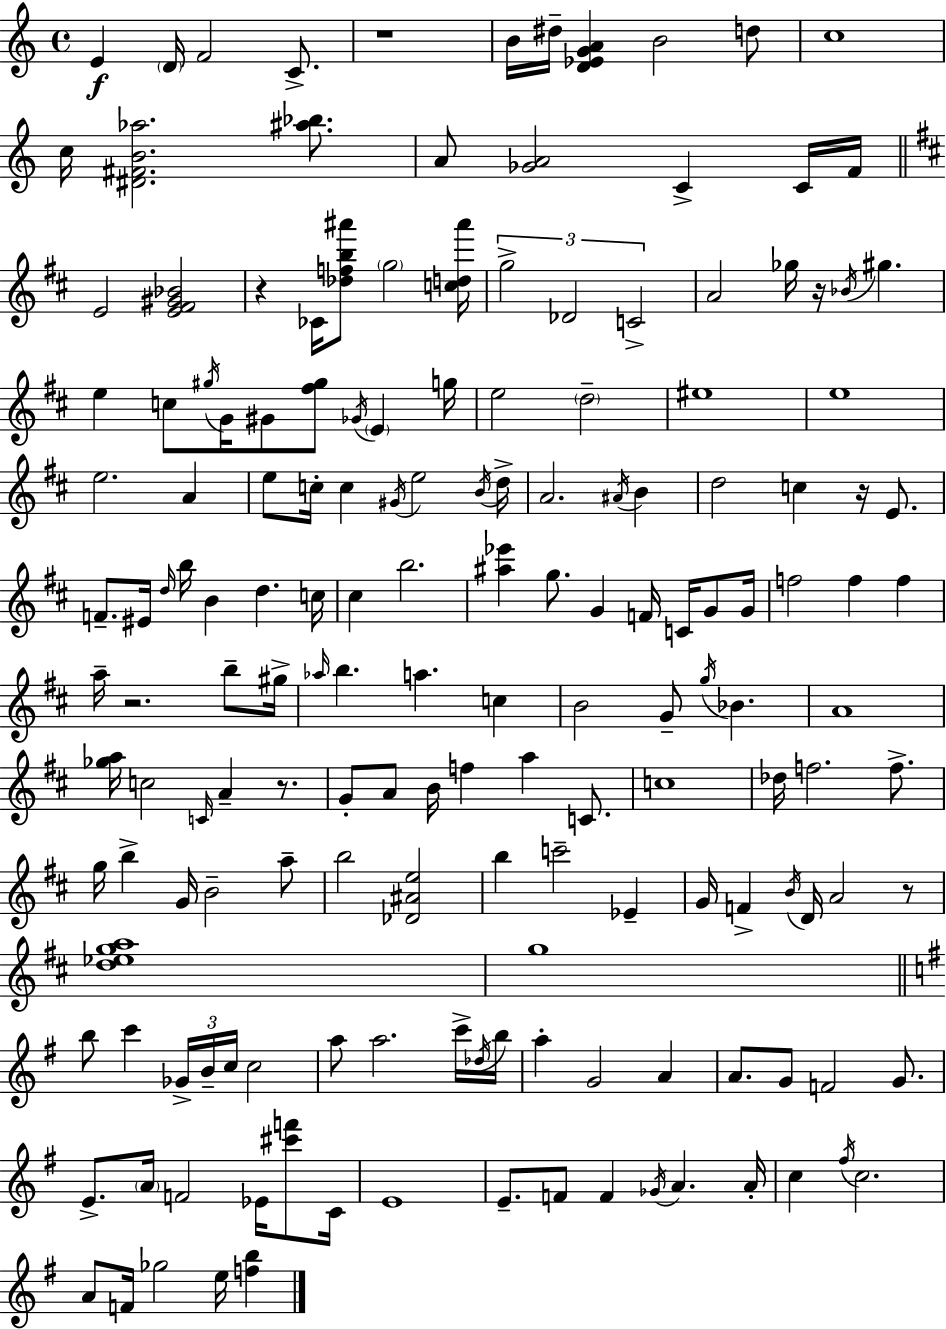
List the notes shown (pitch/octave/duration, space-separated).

E4/q D4/s F4/h C4/e. R/w B4/s D#5/s [D4,Eb4,G4,A4]/q B4/h D5/e C5/w C5/s [D#4,F#4,B4,Ab5]/h. [A#5,Bb5]/e. A4/e [Gb4,A4]/h C4/q C4/s F4/s E4/h [E4,F#4,G#4,Bb4]/h R/q Cb4/s [Db5,F5,B5,A#6]/e G5/h [C5,D5,A#6]/s 3(G5/h Db4/h C4/h) A4/h Gb5/s R/s {Bb4/s} G#5/q. E5/q C5/e {G#5/s} G4/s G#4/e [F#5,G#5]/e {Gb4/s} E4/q G5/s E5/h D5/h E#5/w E5/w E5/h. A4/q E5/e C5/s C5/q {G#4/s} E5/h {B4/s} D5/s A4/h. {A#4/s} B4/q D5/h C5/q R/s E4/e. F4/e. E#4/s {D5/s} B5/s B4/q D5/q. C5/s C#5/q B5/h. [A#5,Eb6]/q G5/e. G4/q F4/s C4/s G4/e G4/s F5/h F5/q F5/q A5/s R/h. B5/e G#5/s {Ab5/s} B5/q. A5/q. C5/q B4/h G4/e {G5/s} Bb4/q. A4/w [Gb5,A5]/s C5/h {C4/s} A4/q R/e. G4/e A4/e B4/s F5/q A5/q C4/e. C5/w Db5/s F5/h. F5/e. G5/s B5/q G4/s B4/h A5/e B5/h [Db4,A#4,E5]/h B5/q C6/h Eb4/q G4/s F4/q {B4/s} D4/s A4/h R/e [D5,Eb5,G5,A5]/w G5/w B5/e C6/q 3(Gb4/s B4/s C5/s) C5/h A5/e A5/h. C6/s {Db5/s} B5/s A5/q G4/h A4/q A4/e. G4/e F4/h G4/e. E4/e. A4/s F4/h Eb4/s [C#6,F6]/e C4/s E4/w E4/e. F4/e F4/q {Gb4/s} A4/q. A4/s C5/q {F#5/s} C5/h. A4/e F4/s Gb5/h E5/s [F5,B5]/q